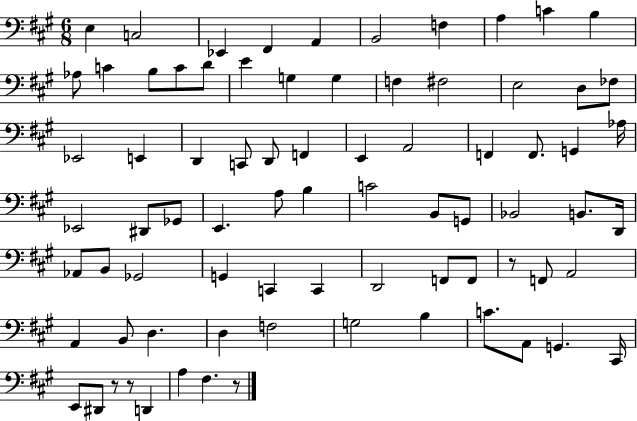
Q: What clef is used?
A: bass